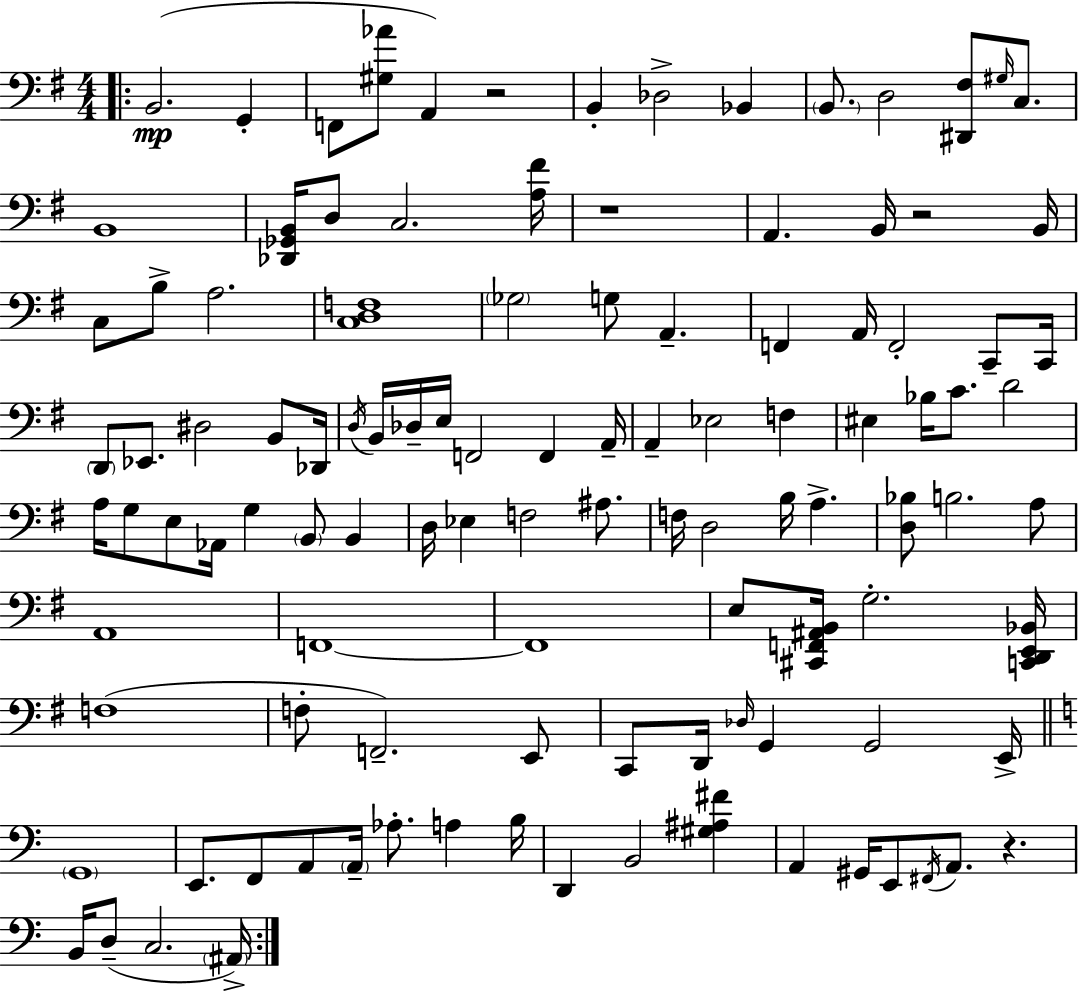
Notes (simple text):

B2/h. G2/q F2/e [G#3,Ab4]/e A2/q R/h B2/q Db3/h Bb2/q B2/e. D3/h [D#2,F#3]/e {G#3/s} C3/e. B2/w [Db2,Gb2,B2]/s D3/e C3/h. [A3,F#4]/s R/w A2/q. B2/s R/h B2/s C3/e B3/e A3/h. [C3,D3,F3]/w Gb3/h G3/e A2/q. F2/q A2/s F2/h C2/e C2/s D2/e Eb2/e. D#3/h B2/e Db2/s {D3/s} B2/s Db3/s E3/s F2/h F2/q A2/s A2/q Eb3/h F3/q E#3/q Bb3/s C4/e. D4/h A3/s G3/e E3/e Ab2/s G3/q B2/e B2/q D3/s Eb3/q F3/h A#3/e. F3/s D3/h B3/s A3/q. [D3,Bb3]/e B3/h. A3/e A2/w F2/w F2/w E3/e [C#2,F2,A#2,B2]/s G3/h. [C2,D2,E2,Bb2]/s F3/w F3/e F2/h. E2/e C2/e D2/s {Db3/s} G2/q G2/h E2/s G2/w E2/e. F2/e A2/e A2/s Ab3/e. A3/q B3/s D2/q B2/h [G#3,A#3,F#4]/q A2/q G#2/s E2/e {F#2/s} A2/e. R/q. B2/s D3/e C3/h. A#2/s